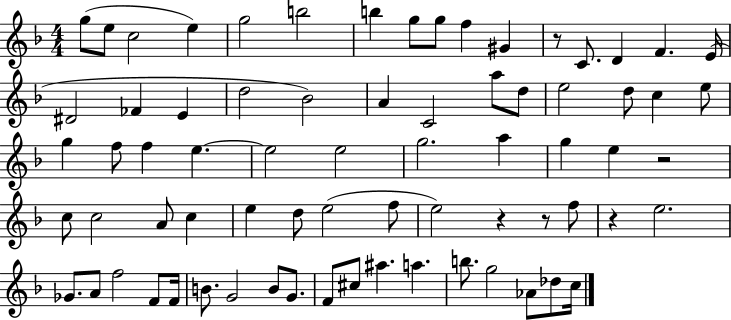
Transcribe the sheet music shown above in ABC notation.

X:1
T:
M:4/4
L:1/8
K:F
(g e c4 e2) | g4 =b4 | =b2 g g f2 ^G2 | z C3/2 D2 F3 (E/2 |
^D4 _F2 E2 | d4 B4) | A2 C4 a d | e4 d c2 e |
g2 f f2 e3- | e4 e4 | g6 a2 | g2 e2 z4 |
c c4 A c2 | e2 d (e4 f | e4) z2 z f | z2 e6 |
_G3/2 A f4 F F/2 | =B3/2 G4 =B G3/2 | F ^c ^a3 =a3 | =b3/2 g4 _A _d c/2 |]